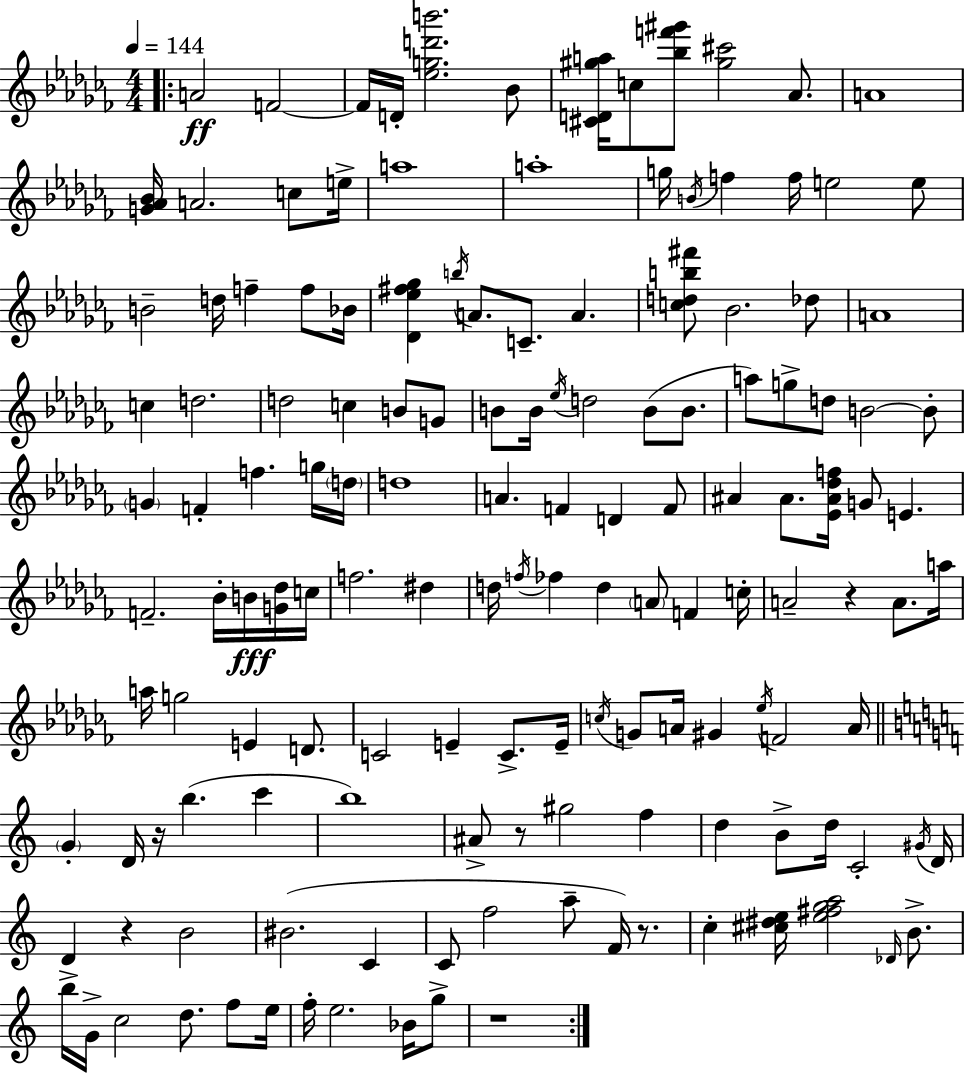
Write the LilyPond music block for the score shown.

{
  \clef treble
  \numericTimeSignature
  \time 4/4
  \key aes \minor
  \tempo 4 = 144
  \repeat volta 2 { \bar ".|:" a'2\ff f'2~ | f'16 d'16-. <ees'' g'' d''' b'''>2. bes'8 | <cis' d' gis'' a''>16 c''8 <bes'' f''' gis'''>8 <gis'' cis'''>2 aes'8. | a'1 | \break <g' aes' bes'>16 a'2. c''8 e''16-> | a''1 | a''1-. | g''16 \acciaccatura { b'16 } f''4 f''16 e''2 e''8 | \break b'2-- d''16 f''4-- f''8 bes'16 | <des' ees'' fis'' ges''>4 \acciaccatura { b''16 } a'8. c'8.-- a'4. | <c'' d'' b'' fis'''>8 bes'2. des''8 | a'1 | \break c''4 d''2. | d''2 c''4 b'8 g'8 | b'8 b'16 \acciaccatura { ees''16 } d''2 b'8( b'8. | a''8) g''8-> d''8 b'2~ b'8-. | \break \parenthesize g'4 f'4-. f''4. g''16 \parenthesize d''16 | d''1 | a'4. f'4 d'4 f'8 | ais'4 ais'8. <ees' ais' des'' f''>16 g'8 e'4. | \break f'2.-- bes'16-. b'16\fff <g' des''>16 c''16 | f''2. dis''4 | d''16 \acciaccatura { f''16 } fes''4 d''4 \parenthesize a'8 f'4 c''16-. | a'2-- r4 a'8. a''16 | \break a''16 g''2 e'4 d'8. | c'2 e'4-- c'8.-> e'16-- | \acciaccatura { c''16 } g'8 a'16 gis'4 \acciaccatura { ees''16 } f'2 a'16 | \bar "||" \break \key c \major \parenthesize g'4-. d'16 r16 b''4.( c'''4 | b''1) | ais'8-> r8 gis''2 f''4 | d''4 b'8-> d''16 c'2-. \acciaccatura { gis'16 } d'16 | \break d'4 r4 b'2 | bis'2.( c'4 | c'8 f''2 a''8-- f'16) r8. | c''4-. <cis'' dis'' e''>16 <e'' fis'' g'' a''>2 \grace { des'16 } b'8.-> | \break b''16-> g'16-> c''2 d''8. f''8 e''16 | f''16-. e''2. bes'16 g''8-> | r1 | }
}